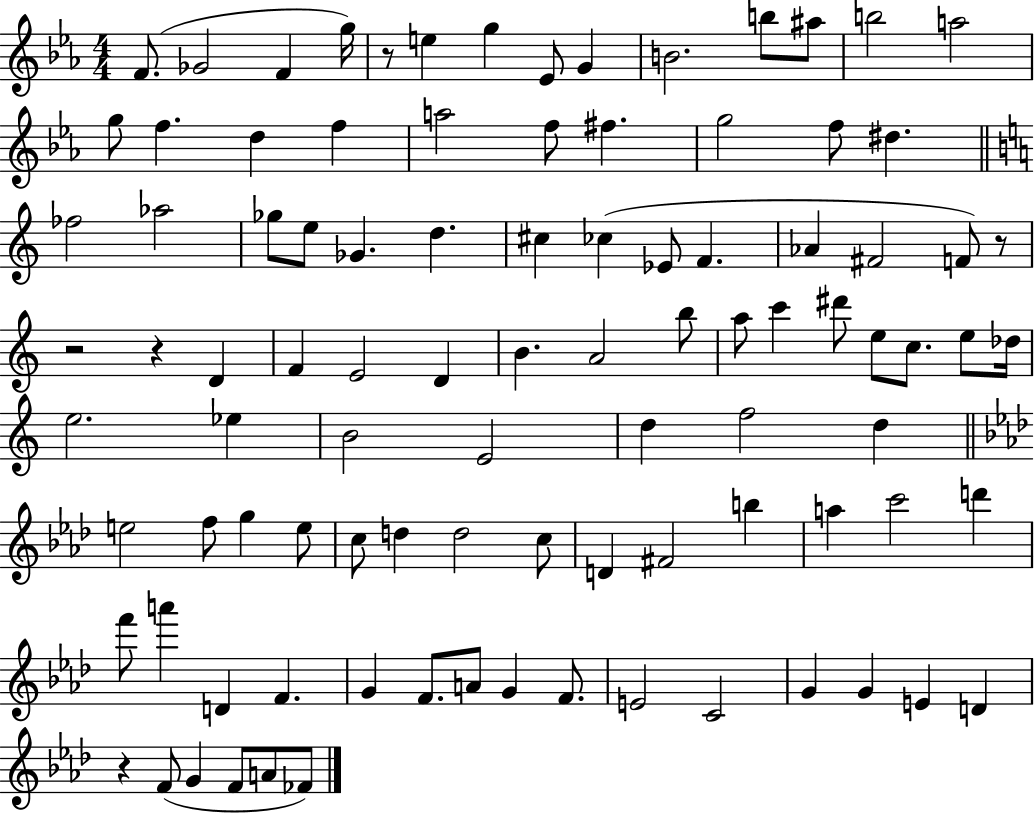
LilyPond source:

{
  \clef treble
  \numericTimeSignature
  \time 4/4
  \key ees \major
  f'8.( ges'2 f'4 g''16) | r8 e''4 g''4 ees'8 g'4 | b'2. b''8 ais''8 | b''2 a''2 | \break g''8 f''4. d''4 f''4 | a''2 f''8 fis''4. | g''2 f''8 dis''4. | \bar "||" \break \key c \major fes''2 aes''2 | ges''8 e''8 ges'4. d''4. | cis''4 ces''4( ees'8 f'4. | aes'4 fis'2 f'8) r8 | \break r2 r4 d'4 | f'4 e'2 d'4 | b'4. a'2 b''8 | a''8 c'''4 dis'''8 e''8 c''8. e''8 des''16 | \break e''2. ees''4 | b'2 e'2 | d''4 f''2 d''4 | \bar "||" \break \key aes \major e''2 f''8 g''4 e''8 | c''8 d''4 d''2 c''8 | d'4 fis'2 b''4 | a''4 c'''2 d'''4 | \break f'''8 a'''4 d'4 f'4. | g'4 f'8. a'8 g'4 f'8. | e'2 c'2 | g'4 g'4 e'4 d'4 | \break r4 f'8( g'4 f'8 a'8 fes'8) | \bar "|."
}